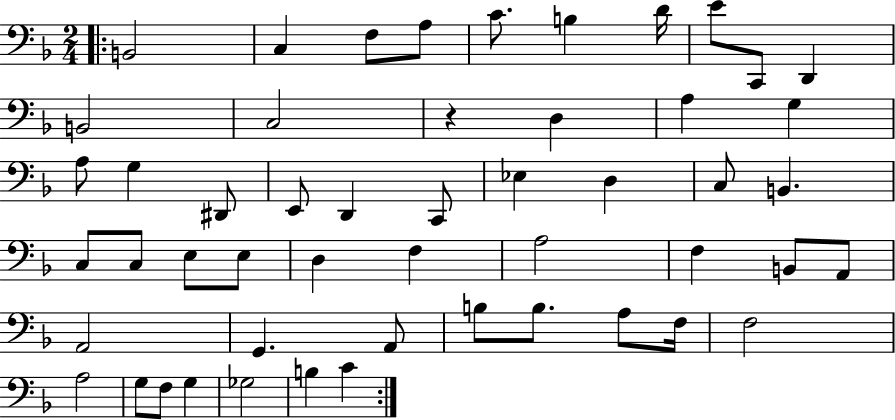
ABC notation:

X:1
T:
M:2/4
L:1/8
K:F clef=bass
|: =B,,4 | C,2 F, A, | C3/2 =B,2 D/2 | E C,, D,,2 |
=B,,4 | C,4 | z2 D,2 | A,2 G,2 |
A, G,2 ^D,, | E,, D,,2 C,, | _E,2 D,2 | C, =B,,3 |
C, C, E, E, | D,2 F,2 | A,4 | F,2 =B,, A,, |
A,,4 | G,,3 A,, | =B, =B,3/2 A, F,/2 | F,4 |
A,4 | G, F, G,2 | _G,4 | =B,2 C2 :|